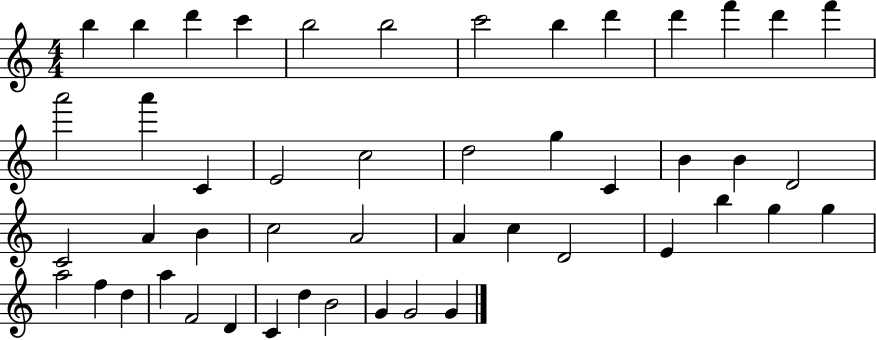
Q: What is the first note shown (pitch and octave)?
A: B5